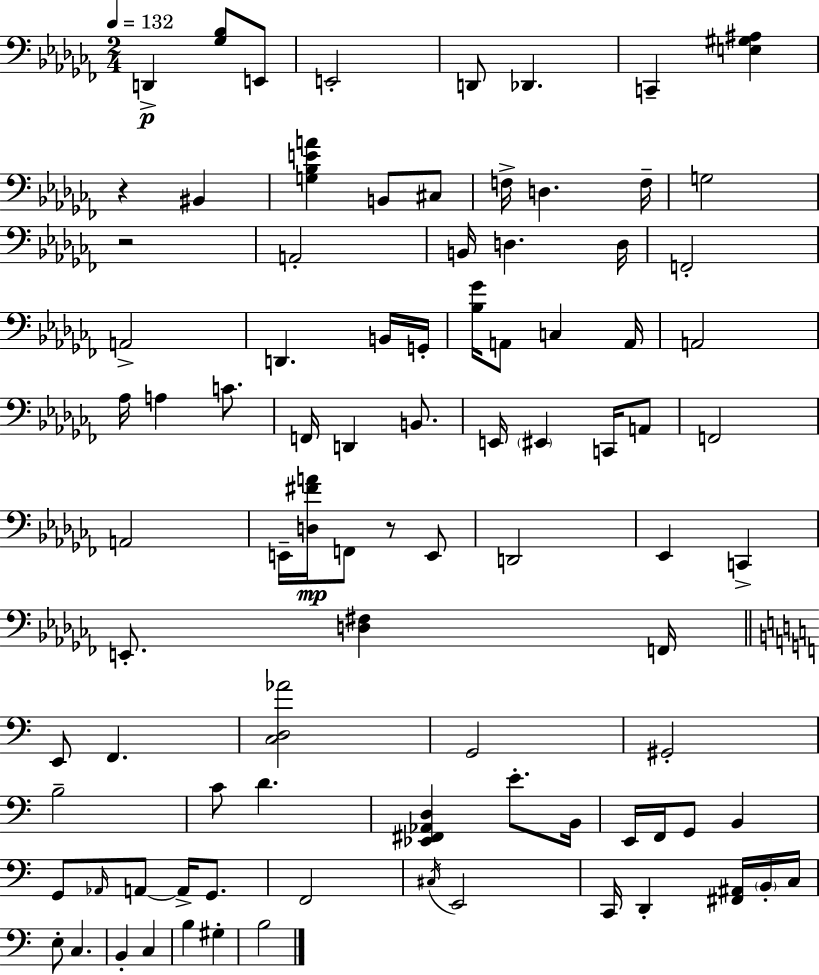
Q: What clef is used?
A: bass